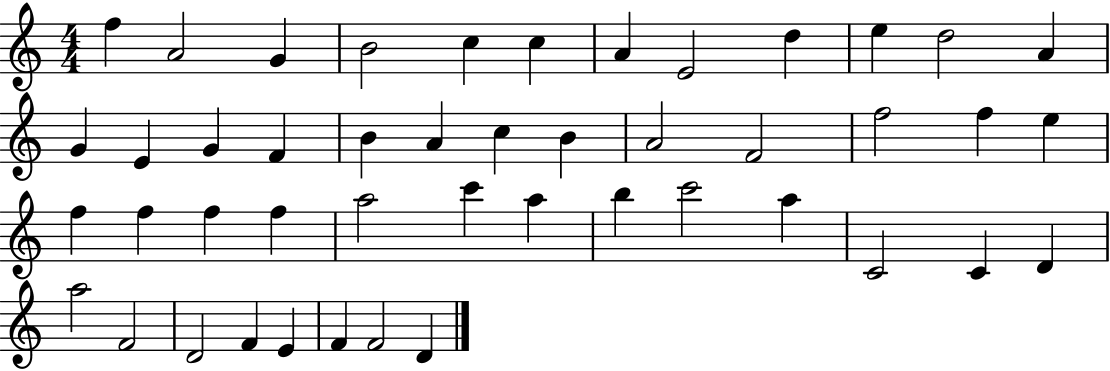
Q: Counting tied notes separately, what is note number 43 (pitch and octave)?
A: E4